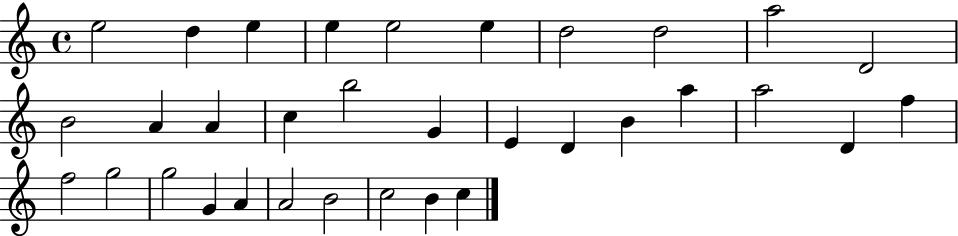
{
  \clef treble
  \time 4/4
  \defaultTimeSignature
  \key c \major
  e''2 d''4 e''4 | e''4 e''2 e''4 | d''2 d''2 | a''2 d'2 | \break b'2 a'4 a'4 | c''4 b''2 g'4 | e'4 d'4 b'4 a''4 | a''2 d'4 f''4 | \break f''2 g''2 | g''2 g'4 a'4 | a'2 b'2 | c''2 b'4 c''4 | \break \bar "|."
}